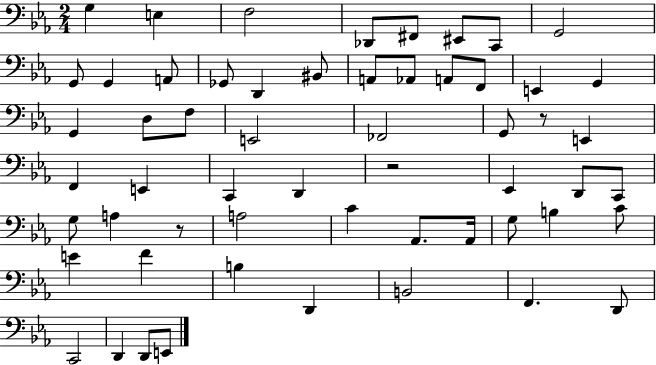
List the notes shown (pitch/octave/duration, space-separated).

G3/q E3/q F3/h Db2/e F#2/e E#2/e C2/e G2/h G2/e G2/q A2/e Gb2/e D2/q B#2/e A2/e Ab2/e A2/e F2/e E2/q G2/q G2/q D3/e F3/e E2/h Fb2/h G2/e R/e E2/q F2/q E2/q C2/q D2/q R/h Eb2/q D2/e C2/e G3/e A3/q R/e A3/h C4/q Ab2/e. Ab2/s G3/e B3/q C4/e E4/q F4/q B3/q D2/q B2/h F2/q. D2/e C2/h D2/q D2/e E2/e